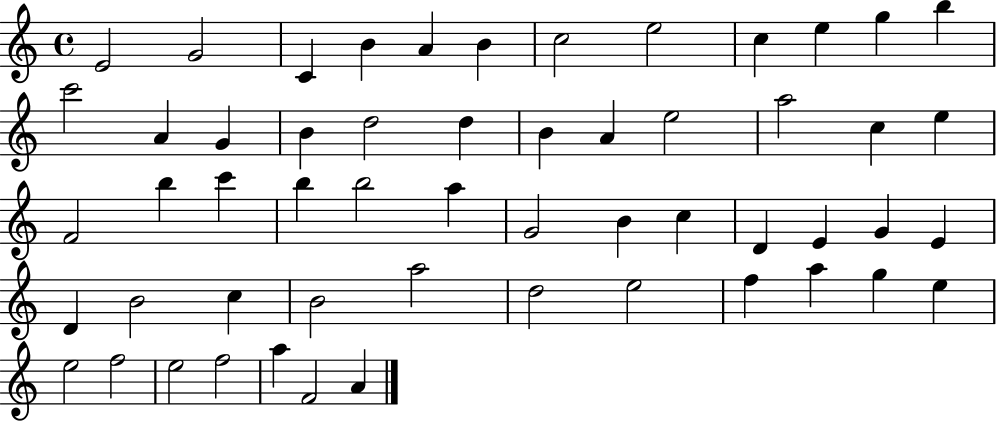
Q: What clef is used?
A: treble